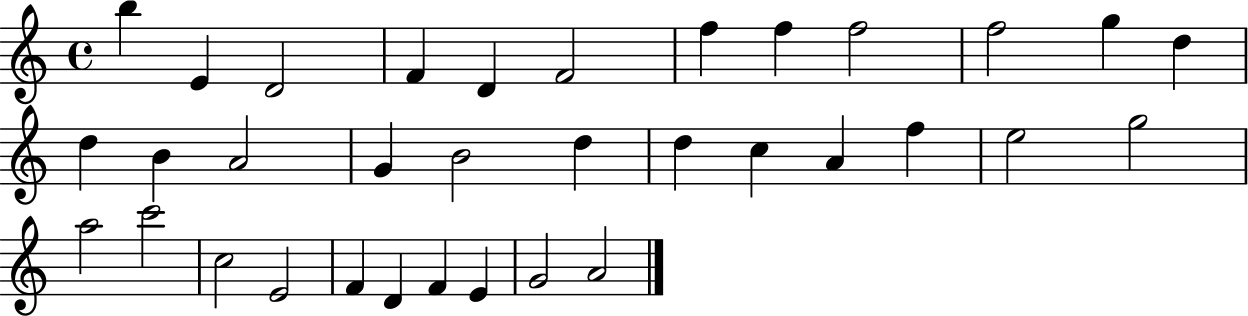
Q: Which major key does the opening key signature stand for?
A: C major